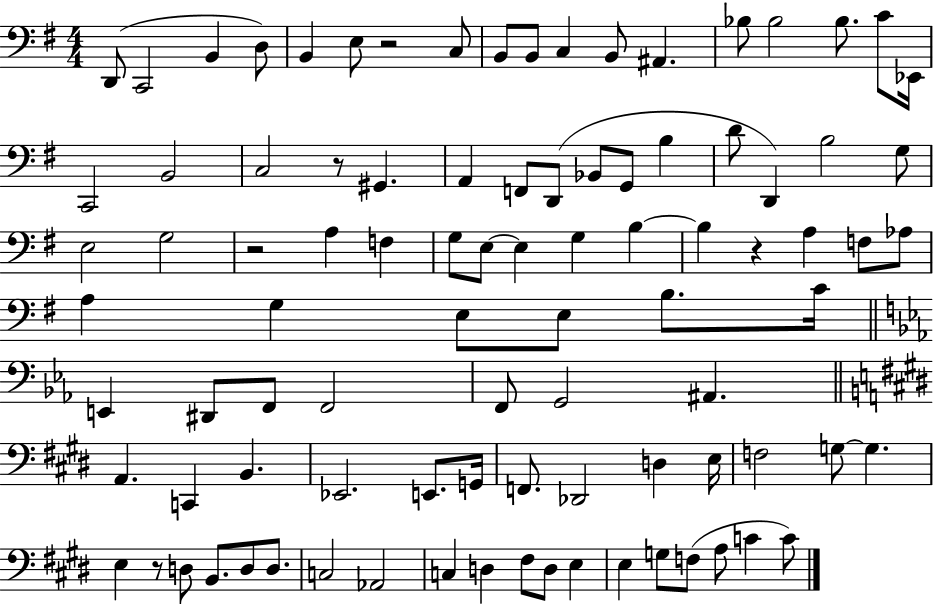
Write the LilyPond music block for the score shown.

{
  \clef bass
  \numericTimeSignature
  \time 4/4
  \key g \major
  d,8( c,2 b,4 d8) | b,4 e8 r2 c8 | b,8 b,8 c4 b,8 ais,4. | bes8 bes2 bes8. c'8 ees,16 | \break c,2 b,2 | c2 r8 gis,4. | a,4 f,8 d,8( bes,8 g,8 b4 | d'8 d,4) b2 g8 | \break e2 g2 | r2 a4 f4 | g8 e8~ e4 g4 b4~ | b4 r4 a4 f8 aes8 | \break a4 g4 e8 e8 b8. c'16 | \bar "||" \break \key c \minor e,4 dis,8 f,8 f,2 | f,8 g,2 ais,4. | \bar "||" \break \key e \major a,4. c,4 b,4. | ees,2. e,8. g,16 | f,8. des,2 d4 e16 | f2 g8~ g4. | \break e4 r8 d8 b,8. d8 d8. | c2 aes,2 | c4 d4 fis8 d8 e4 | e4 g8 f8( a8 c'4 c'8) | \break \bar "|."
}